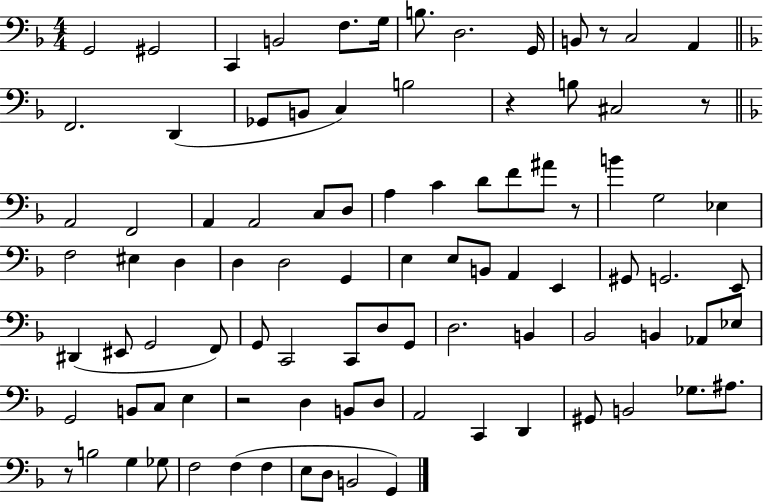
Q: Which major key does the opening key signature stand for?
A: F major